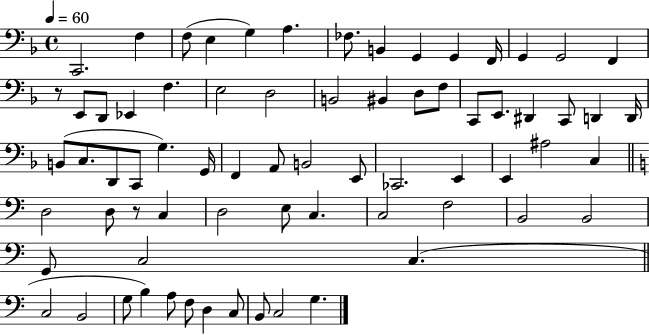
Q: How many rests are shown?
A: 2